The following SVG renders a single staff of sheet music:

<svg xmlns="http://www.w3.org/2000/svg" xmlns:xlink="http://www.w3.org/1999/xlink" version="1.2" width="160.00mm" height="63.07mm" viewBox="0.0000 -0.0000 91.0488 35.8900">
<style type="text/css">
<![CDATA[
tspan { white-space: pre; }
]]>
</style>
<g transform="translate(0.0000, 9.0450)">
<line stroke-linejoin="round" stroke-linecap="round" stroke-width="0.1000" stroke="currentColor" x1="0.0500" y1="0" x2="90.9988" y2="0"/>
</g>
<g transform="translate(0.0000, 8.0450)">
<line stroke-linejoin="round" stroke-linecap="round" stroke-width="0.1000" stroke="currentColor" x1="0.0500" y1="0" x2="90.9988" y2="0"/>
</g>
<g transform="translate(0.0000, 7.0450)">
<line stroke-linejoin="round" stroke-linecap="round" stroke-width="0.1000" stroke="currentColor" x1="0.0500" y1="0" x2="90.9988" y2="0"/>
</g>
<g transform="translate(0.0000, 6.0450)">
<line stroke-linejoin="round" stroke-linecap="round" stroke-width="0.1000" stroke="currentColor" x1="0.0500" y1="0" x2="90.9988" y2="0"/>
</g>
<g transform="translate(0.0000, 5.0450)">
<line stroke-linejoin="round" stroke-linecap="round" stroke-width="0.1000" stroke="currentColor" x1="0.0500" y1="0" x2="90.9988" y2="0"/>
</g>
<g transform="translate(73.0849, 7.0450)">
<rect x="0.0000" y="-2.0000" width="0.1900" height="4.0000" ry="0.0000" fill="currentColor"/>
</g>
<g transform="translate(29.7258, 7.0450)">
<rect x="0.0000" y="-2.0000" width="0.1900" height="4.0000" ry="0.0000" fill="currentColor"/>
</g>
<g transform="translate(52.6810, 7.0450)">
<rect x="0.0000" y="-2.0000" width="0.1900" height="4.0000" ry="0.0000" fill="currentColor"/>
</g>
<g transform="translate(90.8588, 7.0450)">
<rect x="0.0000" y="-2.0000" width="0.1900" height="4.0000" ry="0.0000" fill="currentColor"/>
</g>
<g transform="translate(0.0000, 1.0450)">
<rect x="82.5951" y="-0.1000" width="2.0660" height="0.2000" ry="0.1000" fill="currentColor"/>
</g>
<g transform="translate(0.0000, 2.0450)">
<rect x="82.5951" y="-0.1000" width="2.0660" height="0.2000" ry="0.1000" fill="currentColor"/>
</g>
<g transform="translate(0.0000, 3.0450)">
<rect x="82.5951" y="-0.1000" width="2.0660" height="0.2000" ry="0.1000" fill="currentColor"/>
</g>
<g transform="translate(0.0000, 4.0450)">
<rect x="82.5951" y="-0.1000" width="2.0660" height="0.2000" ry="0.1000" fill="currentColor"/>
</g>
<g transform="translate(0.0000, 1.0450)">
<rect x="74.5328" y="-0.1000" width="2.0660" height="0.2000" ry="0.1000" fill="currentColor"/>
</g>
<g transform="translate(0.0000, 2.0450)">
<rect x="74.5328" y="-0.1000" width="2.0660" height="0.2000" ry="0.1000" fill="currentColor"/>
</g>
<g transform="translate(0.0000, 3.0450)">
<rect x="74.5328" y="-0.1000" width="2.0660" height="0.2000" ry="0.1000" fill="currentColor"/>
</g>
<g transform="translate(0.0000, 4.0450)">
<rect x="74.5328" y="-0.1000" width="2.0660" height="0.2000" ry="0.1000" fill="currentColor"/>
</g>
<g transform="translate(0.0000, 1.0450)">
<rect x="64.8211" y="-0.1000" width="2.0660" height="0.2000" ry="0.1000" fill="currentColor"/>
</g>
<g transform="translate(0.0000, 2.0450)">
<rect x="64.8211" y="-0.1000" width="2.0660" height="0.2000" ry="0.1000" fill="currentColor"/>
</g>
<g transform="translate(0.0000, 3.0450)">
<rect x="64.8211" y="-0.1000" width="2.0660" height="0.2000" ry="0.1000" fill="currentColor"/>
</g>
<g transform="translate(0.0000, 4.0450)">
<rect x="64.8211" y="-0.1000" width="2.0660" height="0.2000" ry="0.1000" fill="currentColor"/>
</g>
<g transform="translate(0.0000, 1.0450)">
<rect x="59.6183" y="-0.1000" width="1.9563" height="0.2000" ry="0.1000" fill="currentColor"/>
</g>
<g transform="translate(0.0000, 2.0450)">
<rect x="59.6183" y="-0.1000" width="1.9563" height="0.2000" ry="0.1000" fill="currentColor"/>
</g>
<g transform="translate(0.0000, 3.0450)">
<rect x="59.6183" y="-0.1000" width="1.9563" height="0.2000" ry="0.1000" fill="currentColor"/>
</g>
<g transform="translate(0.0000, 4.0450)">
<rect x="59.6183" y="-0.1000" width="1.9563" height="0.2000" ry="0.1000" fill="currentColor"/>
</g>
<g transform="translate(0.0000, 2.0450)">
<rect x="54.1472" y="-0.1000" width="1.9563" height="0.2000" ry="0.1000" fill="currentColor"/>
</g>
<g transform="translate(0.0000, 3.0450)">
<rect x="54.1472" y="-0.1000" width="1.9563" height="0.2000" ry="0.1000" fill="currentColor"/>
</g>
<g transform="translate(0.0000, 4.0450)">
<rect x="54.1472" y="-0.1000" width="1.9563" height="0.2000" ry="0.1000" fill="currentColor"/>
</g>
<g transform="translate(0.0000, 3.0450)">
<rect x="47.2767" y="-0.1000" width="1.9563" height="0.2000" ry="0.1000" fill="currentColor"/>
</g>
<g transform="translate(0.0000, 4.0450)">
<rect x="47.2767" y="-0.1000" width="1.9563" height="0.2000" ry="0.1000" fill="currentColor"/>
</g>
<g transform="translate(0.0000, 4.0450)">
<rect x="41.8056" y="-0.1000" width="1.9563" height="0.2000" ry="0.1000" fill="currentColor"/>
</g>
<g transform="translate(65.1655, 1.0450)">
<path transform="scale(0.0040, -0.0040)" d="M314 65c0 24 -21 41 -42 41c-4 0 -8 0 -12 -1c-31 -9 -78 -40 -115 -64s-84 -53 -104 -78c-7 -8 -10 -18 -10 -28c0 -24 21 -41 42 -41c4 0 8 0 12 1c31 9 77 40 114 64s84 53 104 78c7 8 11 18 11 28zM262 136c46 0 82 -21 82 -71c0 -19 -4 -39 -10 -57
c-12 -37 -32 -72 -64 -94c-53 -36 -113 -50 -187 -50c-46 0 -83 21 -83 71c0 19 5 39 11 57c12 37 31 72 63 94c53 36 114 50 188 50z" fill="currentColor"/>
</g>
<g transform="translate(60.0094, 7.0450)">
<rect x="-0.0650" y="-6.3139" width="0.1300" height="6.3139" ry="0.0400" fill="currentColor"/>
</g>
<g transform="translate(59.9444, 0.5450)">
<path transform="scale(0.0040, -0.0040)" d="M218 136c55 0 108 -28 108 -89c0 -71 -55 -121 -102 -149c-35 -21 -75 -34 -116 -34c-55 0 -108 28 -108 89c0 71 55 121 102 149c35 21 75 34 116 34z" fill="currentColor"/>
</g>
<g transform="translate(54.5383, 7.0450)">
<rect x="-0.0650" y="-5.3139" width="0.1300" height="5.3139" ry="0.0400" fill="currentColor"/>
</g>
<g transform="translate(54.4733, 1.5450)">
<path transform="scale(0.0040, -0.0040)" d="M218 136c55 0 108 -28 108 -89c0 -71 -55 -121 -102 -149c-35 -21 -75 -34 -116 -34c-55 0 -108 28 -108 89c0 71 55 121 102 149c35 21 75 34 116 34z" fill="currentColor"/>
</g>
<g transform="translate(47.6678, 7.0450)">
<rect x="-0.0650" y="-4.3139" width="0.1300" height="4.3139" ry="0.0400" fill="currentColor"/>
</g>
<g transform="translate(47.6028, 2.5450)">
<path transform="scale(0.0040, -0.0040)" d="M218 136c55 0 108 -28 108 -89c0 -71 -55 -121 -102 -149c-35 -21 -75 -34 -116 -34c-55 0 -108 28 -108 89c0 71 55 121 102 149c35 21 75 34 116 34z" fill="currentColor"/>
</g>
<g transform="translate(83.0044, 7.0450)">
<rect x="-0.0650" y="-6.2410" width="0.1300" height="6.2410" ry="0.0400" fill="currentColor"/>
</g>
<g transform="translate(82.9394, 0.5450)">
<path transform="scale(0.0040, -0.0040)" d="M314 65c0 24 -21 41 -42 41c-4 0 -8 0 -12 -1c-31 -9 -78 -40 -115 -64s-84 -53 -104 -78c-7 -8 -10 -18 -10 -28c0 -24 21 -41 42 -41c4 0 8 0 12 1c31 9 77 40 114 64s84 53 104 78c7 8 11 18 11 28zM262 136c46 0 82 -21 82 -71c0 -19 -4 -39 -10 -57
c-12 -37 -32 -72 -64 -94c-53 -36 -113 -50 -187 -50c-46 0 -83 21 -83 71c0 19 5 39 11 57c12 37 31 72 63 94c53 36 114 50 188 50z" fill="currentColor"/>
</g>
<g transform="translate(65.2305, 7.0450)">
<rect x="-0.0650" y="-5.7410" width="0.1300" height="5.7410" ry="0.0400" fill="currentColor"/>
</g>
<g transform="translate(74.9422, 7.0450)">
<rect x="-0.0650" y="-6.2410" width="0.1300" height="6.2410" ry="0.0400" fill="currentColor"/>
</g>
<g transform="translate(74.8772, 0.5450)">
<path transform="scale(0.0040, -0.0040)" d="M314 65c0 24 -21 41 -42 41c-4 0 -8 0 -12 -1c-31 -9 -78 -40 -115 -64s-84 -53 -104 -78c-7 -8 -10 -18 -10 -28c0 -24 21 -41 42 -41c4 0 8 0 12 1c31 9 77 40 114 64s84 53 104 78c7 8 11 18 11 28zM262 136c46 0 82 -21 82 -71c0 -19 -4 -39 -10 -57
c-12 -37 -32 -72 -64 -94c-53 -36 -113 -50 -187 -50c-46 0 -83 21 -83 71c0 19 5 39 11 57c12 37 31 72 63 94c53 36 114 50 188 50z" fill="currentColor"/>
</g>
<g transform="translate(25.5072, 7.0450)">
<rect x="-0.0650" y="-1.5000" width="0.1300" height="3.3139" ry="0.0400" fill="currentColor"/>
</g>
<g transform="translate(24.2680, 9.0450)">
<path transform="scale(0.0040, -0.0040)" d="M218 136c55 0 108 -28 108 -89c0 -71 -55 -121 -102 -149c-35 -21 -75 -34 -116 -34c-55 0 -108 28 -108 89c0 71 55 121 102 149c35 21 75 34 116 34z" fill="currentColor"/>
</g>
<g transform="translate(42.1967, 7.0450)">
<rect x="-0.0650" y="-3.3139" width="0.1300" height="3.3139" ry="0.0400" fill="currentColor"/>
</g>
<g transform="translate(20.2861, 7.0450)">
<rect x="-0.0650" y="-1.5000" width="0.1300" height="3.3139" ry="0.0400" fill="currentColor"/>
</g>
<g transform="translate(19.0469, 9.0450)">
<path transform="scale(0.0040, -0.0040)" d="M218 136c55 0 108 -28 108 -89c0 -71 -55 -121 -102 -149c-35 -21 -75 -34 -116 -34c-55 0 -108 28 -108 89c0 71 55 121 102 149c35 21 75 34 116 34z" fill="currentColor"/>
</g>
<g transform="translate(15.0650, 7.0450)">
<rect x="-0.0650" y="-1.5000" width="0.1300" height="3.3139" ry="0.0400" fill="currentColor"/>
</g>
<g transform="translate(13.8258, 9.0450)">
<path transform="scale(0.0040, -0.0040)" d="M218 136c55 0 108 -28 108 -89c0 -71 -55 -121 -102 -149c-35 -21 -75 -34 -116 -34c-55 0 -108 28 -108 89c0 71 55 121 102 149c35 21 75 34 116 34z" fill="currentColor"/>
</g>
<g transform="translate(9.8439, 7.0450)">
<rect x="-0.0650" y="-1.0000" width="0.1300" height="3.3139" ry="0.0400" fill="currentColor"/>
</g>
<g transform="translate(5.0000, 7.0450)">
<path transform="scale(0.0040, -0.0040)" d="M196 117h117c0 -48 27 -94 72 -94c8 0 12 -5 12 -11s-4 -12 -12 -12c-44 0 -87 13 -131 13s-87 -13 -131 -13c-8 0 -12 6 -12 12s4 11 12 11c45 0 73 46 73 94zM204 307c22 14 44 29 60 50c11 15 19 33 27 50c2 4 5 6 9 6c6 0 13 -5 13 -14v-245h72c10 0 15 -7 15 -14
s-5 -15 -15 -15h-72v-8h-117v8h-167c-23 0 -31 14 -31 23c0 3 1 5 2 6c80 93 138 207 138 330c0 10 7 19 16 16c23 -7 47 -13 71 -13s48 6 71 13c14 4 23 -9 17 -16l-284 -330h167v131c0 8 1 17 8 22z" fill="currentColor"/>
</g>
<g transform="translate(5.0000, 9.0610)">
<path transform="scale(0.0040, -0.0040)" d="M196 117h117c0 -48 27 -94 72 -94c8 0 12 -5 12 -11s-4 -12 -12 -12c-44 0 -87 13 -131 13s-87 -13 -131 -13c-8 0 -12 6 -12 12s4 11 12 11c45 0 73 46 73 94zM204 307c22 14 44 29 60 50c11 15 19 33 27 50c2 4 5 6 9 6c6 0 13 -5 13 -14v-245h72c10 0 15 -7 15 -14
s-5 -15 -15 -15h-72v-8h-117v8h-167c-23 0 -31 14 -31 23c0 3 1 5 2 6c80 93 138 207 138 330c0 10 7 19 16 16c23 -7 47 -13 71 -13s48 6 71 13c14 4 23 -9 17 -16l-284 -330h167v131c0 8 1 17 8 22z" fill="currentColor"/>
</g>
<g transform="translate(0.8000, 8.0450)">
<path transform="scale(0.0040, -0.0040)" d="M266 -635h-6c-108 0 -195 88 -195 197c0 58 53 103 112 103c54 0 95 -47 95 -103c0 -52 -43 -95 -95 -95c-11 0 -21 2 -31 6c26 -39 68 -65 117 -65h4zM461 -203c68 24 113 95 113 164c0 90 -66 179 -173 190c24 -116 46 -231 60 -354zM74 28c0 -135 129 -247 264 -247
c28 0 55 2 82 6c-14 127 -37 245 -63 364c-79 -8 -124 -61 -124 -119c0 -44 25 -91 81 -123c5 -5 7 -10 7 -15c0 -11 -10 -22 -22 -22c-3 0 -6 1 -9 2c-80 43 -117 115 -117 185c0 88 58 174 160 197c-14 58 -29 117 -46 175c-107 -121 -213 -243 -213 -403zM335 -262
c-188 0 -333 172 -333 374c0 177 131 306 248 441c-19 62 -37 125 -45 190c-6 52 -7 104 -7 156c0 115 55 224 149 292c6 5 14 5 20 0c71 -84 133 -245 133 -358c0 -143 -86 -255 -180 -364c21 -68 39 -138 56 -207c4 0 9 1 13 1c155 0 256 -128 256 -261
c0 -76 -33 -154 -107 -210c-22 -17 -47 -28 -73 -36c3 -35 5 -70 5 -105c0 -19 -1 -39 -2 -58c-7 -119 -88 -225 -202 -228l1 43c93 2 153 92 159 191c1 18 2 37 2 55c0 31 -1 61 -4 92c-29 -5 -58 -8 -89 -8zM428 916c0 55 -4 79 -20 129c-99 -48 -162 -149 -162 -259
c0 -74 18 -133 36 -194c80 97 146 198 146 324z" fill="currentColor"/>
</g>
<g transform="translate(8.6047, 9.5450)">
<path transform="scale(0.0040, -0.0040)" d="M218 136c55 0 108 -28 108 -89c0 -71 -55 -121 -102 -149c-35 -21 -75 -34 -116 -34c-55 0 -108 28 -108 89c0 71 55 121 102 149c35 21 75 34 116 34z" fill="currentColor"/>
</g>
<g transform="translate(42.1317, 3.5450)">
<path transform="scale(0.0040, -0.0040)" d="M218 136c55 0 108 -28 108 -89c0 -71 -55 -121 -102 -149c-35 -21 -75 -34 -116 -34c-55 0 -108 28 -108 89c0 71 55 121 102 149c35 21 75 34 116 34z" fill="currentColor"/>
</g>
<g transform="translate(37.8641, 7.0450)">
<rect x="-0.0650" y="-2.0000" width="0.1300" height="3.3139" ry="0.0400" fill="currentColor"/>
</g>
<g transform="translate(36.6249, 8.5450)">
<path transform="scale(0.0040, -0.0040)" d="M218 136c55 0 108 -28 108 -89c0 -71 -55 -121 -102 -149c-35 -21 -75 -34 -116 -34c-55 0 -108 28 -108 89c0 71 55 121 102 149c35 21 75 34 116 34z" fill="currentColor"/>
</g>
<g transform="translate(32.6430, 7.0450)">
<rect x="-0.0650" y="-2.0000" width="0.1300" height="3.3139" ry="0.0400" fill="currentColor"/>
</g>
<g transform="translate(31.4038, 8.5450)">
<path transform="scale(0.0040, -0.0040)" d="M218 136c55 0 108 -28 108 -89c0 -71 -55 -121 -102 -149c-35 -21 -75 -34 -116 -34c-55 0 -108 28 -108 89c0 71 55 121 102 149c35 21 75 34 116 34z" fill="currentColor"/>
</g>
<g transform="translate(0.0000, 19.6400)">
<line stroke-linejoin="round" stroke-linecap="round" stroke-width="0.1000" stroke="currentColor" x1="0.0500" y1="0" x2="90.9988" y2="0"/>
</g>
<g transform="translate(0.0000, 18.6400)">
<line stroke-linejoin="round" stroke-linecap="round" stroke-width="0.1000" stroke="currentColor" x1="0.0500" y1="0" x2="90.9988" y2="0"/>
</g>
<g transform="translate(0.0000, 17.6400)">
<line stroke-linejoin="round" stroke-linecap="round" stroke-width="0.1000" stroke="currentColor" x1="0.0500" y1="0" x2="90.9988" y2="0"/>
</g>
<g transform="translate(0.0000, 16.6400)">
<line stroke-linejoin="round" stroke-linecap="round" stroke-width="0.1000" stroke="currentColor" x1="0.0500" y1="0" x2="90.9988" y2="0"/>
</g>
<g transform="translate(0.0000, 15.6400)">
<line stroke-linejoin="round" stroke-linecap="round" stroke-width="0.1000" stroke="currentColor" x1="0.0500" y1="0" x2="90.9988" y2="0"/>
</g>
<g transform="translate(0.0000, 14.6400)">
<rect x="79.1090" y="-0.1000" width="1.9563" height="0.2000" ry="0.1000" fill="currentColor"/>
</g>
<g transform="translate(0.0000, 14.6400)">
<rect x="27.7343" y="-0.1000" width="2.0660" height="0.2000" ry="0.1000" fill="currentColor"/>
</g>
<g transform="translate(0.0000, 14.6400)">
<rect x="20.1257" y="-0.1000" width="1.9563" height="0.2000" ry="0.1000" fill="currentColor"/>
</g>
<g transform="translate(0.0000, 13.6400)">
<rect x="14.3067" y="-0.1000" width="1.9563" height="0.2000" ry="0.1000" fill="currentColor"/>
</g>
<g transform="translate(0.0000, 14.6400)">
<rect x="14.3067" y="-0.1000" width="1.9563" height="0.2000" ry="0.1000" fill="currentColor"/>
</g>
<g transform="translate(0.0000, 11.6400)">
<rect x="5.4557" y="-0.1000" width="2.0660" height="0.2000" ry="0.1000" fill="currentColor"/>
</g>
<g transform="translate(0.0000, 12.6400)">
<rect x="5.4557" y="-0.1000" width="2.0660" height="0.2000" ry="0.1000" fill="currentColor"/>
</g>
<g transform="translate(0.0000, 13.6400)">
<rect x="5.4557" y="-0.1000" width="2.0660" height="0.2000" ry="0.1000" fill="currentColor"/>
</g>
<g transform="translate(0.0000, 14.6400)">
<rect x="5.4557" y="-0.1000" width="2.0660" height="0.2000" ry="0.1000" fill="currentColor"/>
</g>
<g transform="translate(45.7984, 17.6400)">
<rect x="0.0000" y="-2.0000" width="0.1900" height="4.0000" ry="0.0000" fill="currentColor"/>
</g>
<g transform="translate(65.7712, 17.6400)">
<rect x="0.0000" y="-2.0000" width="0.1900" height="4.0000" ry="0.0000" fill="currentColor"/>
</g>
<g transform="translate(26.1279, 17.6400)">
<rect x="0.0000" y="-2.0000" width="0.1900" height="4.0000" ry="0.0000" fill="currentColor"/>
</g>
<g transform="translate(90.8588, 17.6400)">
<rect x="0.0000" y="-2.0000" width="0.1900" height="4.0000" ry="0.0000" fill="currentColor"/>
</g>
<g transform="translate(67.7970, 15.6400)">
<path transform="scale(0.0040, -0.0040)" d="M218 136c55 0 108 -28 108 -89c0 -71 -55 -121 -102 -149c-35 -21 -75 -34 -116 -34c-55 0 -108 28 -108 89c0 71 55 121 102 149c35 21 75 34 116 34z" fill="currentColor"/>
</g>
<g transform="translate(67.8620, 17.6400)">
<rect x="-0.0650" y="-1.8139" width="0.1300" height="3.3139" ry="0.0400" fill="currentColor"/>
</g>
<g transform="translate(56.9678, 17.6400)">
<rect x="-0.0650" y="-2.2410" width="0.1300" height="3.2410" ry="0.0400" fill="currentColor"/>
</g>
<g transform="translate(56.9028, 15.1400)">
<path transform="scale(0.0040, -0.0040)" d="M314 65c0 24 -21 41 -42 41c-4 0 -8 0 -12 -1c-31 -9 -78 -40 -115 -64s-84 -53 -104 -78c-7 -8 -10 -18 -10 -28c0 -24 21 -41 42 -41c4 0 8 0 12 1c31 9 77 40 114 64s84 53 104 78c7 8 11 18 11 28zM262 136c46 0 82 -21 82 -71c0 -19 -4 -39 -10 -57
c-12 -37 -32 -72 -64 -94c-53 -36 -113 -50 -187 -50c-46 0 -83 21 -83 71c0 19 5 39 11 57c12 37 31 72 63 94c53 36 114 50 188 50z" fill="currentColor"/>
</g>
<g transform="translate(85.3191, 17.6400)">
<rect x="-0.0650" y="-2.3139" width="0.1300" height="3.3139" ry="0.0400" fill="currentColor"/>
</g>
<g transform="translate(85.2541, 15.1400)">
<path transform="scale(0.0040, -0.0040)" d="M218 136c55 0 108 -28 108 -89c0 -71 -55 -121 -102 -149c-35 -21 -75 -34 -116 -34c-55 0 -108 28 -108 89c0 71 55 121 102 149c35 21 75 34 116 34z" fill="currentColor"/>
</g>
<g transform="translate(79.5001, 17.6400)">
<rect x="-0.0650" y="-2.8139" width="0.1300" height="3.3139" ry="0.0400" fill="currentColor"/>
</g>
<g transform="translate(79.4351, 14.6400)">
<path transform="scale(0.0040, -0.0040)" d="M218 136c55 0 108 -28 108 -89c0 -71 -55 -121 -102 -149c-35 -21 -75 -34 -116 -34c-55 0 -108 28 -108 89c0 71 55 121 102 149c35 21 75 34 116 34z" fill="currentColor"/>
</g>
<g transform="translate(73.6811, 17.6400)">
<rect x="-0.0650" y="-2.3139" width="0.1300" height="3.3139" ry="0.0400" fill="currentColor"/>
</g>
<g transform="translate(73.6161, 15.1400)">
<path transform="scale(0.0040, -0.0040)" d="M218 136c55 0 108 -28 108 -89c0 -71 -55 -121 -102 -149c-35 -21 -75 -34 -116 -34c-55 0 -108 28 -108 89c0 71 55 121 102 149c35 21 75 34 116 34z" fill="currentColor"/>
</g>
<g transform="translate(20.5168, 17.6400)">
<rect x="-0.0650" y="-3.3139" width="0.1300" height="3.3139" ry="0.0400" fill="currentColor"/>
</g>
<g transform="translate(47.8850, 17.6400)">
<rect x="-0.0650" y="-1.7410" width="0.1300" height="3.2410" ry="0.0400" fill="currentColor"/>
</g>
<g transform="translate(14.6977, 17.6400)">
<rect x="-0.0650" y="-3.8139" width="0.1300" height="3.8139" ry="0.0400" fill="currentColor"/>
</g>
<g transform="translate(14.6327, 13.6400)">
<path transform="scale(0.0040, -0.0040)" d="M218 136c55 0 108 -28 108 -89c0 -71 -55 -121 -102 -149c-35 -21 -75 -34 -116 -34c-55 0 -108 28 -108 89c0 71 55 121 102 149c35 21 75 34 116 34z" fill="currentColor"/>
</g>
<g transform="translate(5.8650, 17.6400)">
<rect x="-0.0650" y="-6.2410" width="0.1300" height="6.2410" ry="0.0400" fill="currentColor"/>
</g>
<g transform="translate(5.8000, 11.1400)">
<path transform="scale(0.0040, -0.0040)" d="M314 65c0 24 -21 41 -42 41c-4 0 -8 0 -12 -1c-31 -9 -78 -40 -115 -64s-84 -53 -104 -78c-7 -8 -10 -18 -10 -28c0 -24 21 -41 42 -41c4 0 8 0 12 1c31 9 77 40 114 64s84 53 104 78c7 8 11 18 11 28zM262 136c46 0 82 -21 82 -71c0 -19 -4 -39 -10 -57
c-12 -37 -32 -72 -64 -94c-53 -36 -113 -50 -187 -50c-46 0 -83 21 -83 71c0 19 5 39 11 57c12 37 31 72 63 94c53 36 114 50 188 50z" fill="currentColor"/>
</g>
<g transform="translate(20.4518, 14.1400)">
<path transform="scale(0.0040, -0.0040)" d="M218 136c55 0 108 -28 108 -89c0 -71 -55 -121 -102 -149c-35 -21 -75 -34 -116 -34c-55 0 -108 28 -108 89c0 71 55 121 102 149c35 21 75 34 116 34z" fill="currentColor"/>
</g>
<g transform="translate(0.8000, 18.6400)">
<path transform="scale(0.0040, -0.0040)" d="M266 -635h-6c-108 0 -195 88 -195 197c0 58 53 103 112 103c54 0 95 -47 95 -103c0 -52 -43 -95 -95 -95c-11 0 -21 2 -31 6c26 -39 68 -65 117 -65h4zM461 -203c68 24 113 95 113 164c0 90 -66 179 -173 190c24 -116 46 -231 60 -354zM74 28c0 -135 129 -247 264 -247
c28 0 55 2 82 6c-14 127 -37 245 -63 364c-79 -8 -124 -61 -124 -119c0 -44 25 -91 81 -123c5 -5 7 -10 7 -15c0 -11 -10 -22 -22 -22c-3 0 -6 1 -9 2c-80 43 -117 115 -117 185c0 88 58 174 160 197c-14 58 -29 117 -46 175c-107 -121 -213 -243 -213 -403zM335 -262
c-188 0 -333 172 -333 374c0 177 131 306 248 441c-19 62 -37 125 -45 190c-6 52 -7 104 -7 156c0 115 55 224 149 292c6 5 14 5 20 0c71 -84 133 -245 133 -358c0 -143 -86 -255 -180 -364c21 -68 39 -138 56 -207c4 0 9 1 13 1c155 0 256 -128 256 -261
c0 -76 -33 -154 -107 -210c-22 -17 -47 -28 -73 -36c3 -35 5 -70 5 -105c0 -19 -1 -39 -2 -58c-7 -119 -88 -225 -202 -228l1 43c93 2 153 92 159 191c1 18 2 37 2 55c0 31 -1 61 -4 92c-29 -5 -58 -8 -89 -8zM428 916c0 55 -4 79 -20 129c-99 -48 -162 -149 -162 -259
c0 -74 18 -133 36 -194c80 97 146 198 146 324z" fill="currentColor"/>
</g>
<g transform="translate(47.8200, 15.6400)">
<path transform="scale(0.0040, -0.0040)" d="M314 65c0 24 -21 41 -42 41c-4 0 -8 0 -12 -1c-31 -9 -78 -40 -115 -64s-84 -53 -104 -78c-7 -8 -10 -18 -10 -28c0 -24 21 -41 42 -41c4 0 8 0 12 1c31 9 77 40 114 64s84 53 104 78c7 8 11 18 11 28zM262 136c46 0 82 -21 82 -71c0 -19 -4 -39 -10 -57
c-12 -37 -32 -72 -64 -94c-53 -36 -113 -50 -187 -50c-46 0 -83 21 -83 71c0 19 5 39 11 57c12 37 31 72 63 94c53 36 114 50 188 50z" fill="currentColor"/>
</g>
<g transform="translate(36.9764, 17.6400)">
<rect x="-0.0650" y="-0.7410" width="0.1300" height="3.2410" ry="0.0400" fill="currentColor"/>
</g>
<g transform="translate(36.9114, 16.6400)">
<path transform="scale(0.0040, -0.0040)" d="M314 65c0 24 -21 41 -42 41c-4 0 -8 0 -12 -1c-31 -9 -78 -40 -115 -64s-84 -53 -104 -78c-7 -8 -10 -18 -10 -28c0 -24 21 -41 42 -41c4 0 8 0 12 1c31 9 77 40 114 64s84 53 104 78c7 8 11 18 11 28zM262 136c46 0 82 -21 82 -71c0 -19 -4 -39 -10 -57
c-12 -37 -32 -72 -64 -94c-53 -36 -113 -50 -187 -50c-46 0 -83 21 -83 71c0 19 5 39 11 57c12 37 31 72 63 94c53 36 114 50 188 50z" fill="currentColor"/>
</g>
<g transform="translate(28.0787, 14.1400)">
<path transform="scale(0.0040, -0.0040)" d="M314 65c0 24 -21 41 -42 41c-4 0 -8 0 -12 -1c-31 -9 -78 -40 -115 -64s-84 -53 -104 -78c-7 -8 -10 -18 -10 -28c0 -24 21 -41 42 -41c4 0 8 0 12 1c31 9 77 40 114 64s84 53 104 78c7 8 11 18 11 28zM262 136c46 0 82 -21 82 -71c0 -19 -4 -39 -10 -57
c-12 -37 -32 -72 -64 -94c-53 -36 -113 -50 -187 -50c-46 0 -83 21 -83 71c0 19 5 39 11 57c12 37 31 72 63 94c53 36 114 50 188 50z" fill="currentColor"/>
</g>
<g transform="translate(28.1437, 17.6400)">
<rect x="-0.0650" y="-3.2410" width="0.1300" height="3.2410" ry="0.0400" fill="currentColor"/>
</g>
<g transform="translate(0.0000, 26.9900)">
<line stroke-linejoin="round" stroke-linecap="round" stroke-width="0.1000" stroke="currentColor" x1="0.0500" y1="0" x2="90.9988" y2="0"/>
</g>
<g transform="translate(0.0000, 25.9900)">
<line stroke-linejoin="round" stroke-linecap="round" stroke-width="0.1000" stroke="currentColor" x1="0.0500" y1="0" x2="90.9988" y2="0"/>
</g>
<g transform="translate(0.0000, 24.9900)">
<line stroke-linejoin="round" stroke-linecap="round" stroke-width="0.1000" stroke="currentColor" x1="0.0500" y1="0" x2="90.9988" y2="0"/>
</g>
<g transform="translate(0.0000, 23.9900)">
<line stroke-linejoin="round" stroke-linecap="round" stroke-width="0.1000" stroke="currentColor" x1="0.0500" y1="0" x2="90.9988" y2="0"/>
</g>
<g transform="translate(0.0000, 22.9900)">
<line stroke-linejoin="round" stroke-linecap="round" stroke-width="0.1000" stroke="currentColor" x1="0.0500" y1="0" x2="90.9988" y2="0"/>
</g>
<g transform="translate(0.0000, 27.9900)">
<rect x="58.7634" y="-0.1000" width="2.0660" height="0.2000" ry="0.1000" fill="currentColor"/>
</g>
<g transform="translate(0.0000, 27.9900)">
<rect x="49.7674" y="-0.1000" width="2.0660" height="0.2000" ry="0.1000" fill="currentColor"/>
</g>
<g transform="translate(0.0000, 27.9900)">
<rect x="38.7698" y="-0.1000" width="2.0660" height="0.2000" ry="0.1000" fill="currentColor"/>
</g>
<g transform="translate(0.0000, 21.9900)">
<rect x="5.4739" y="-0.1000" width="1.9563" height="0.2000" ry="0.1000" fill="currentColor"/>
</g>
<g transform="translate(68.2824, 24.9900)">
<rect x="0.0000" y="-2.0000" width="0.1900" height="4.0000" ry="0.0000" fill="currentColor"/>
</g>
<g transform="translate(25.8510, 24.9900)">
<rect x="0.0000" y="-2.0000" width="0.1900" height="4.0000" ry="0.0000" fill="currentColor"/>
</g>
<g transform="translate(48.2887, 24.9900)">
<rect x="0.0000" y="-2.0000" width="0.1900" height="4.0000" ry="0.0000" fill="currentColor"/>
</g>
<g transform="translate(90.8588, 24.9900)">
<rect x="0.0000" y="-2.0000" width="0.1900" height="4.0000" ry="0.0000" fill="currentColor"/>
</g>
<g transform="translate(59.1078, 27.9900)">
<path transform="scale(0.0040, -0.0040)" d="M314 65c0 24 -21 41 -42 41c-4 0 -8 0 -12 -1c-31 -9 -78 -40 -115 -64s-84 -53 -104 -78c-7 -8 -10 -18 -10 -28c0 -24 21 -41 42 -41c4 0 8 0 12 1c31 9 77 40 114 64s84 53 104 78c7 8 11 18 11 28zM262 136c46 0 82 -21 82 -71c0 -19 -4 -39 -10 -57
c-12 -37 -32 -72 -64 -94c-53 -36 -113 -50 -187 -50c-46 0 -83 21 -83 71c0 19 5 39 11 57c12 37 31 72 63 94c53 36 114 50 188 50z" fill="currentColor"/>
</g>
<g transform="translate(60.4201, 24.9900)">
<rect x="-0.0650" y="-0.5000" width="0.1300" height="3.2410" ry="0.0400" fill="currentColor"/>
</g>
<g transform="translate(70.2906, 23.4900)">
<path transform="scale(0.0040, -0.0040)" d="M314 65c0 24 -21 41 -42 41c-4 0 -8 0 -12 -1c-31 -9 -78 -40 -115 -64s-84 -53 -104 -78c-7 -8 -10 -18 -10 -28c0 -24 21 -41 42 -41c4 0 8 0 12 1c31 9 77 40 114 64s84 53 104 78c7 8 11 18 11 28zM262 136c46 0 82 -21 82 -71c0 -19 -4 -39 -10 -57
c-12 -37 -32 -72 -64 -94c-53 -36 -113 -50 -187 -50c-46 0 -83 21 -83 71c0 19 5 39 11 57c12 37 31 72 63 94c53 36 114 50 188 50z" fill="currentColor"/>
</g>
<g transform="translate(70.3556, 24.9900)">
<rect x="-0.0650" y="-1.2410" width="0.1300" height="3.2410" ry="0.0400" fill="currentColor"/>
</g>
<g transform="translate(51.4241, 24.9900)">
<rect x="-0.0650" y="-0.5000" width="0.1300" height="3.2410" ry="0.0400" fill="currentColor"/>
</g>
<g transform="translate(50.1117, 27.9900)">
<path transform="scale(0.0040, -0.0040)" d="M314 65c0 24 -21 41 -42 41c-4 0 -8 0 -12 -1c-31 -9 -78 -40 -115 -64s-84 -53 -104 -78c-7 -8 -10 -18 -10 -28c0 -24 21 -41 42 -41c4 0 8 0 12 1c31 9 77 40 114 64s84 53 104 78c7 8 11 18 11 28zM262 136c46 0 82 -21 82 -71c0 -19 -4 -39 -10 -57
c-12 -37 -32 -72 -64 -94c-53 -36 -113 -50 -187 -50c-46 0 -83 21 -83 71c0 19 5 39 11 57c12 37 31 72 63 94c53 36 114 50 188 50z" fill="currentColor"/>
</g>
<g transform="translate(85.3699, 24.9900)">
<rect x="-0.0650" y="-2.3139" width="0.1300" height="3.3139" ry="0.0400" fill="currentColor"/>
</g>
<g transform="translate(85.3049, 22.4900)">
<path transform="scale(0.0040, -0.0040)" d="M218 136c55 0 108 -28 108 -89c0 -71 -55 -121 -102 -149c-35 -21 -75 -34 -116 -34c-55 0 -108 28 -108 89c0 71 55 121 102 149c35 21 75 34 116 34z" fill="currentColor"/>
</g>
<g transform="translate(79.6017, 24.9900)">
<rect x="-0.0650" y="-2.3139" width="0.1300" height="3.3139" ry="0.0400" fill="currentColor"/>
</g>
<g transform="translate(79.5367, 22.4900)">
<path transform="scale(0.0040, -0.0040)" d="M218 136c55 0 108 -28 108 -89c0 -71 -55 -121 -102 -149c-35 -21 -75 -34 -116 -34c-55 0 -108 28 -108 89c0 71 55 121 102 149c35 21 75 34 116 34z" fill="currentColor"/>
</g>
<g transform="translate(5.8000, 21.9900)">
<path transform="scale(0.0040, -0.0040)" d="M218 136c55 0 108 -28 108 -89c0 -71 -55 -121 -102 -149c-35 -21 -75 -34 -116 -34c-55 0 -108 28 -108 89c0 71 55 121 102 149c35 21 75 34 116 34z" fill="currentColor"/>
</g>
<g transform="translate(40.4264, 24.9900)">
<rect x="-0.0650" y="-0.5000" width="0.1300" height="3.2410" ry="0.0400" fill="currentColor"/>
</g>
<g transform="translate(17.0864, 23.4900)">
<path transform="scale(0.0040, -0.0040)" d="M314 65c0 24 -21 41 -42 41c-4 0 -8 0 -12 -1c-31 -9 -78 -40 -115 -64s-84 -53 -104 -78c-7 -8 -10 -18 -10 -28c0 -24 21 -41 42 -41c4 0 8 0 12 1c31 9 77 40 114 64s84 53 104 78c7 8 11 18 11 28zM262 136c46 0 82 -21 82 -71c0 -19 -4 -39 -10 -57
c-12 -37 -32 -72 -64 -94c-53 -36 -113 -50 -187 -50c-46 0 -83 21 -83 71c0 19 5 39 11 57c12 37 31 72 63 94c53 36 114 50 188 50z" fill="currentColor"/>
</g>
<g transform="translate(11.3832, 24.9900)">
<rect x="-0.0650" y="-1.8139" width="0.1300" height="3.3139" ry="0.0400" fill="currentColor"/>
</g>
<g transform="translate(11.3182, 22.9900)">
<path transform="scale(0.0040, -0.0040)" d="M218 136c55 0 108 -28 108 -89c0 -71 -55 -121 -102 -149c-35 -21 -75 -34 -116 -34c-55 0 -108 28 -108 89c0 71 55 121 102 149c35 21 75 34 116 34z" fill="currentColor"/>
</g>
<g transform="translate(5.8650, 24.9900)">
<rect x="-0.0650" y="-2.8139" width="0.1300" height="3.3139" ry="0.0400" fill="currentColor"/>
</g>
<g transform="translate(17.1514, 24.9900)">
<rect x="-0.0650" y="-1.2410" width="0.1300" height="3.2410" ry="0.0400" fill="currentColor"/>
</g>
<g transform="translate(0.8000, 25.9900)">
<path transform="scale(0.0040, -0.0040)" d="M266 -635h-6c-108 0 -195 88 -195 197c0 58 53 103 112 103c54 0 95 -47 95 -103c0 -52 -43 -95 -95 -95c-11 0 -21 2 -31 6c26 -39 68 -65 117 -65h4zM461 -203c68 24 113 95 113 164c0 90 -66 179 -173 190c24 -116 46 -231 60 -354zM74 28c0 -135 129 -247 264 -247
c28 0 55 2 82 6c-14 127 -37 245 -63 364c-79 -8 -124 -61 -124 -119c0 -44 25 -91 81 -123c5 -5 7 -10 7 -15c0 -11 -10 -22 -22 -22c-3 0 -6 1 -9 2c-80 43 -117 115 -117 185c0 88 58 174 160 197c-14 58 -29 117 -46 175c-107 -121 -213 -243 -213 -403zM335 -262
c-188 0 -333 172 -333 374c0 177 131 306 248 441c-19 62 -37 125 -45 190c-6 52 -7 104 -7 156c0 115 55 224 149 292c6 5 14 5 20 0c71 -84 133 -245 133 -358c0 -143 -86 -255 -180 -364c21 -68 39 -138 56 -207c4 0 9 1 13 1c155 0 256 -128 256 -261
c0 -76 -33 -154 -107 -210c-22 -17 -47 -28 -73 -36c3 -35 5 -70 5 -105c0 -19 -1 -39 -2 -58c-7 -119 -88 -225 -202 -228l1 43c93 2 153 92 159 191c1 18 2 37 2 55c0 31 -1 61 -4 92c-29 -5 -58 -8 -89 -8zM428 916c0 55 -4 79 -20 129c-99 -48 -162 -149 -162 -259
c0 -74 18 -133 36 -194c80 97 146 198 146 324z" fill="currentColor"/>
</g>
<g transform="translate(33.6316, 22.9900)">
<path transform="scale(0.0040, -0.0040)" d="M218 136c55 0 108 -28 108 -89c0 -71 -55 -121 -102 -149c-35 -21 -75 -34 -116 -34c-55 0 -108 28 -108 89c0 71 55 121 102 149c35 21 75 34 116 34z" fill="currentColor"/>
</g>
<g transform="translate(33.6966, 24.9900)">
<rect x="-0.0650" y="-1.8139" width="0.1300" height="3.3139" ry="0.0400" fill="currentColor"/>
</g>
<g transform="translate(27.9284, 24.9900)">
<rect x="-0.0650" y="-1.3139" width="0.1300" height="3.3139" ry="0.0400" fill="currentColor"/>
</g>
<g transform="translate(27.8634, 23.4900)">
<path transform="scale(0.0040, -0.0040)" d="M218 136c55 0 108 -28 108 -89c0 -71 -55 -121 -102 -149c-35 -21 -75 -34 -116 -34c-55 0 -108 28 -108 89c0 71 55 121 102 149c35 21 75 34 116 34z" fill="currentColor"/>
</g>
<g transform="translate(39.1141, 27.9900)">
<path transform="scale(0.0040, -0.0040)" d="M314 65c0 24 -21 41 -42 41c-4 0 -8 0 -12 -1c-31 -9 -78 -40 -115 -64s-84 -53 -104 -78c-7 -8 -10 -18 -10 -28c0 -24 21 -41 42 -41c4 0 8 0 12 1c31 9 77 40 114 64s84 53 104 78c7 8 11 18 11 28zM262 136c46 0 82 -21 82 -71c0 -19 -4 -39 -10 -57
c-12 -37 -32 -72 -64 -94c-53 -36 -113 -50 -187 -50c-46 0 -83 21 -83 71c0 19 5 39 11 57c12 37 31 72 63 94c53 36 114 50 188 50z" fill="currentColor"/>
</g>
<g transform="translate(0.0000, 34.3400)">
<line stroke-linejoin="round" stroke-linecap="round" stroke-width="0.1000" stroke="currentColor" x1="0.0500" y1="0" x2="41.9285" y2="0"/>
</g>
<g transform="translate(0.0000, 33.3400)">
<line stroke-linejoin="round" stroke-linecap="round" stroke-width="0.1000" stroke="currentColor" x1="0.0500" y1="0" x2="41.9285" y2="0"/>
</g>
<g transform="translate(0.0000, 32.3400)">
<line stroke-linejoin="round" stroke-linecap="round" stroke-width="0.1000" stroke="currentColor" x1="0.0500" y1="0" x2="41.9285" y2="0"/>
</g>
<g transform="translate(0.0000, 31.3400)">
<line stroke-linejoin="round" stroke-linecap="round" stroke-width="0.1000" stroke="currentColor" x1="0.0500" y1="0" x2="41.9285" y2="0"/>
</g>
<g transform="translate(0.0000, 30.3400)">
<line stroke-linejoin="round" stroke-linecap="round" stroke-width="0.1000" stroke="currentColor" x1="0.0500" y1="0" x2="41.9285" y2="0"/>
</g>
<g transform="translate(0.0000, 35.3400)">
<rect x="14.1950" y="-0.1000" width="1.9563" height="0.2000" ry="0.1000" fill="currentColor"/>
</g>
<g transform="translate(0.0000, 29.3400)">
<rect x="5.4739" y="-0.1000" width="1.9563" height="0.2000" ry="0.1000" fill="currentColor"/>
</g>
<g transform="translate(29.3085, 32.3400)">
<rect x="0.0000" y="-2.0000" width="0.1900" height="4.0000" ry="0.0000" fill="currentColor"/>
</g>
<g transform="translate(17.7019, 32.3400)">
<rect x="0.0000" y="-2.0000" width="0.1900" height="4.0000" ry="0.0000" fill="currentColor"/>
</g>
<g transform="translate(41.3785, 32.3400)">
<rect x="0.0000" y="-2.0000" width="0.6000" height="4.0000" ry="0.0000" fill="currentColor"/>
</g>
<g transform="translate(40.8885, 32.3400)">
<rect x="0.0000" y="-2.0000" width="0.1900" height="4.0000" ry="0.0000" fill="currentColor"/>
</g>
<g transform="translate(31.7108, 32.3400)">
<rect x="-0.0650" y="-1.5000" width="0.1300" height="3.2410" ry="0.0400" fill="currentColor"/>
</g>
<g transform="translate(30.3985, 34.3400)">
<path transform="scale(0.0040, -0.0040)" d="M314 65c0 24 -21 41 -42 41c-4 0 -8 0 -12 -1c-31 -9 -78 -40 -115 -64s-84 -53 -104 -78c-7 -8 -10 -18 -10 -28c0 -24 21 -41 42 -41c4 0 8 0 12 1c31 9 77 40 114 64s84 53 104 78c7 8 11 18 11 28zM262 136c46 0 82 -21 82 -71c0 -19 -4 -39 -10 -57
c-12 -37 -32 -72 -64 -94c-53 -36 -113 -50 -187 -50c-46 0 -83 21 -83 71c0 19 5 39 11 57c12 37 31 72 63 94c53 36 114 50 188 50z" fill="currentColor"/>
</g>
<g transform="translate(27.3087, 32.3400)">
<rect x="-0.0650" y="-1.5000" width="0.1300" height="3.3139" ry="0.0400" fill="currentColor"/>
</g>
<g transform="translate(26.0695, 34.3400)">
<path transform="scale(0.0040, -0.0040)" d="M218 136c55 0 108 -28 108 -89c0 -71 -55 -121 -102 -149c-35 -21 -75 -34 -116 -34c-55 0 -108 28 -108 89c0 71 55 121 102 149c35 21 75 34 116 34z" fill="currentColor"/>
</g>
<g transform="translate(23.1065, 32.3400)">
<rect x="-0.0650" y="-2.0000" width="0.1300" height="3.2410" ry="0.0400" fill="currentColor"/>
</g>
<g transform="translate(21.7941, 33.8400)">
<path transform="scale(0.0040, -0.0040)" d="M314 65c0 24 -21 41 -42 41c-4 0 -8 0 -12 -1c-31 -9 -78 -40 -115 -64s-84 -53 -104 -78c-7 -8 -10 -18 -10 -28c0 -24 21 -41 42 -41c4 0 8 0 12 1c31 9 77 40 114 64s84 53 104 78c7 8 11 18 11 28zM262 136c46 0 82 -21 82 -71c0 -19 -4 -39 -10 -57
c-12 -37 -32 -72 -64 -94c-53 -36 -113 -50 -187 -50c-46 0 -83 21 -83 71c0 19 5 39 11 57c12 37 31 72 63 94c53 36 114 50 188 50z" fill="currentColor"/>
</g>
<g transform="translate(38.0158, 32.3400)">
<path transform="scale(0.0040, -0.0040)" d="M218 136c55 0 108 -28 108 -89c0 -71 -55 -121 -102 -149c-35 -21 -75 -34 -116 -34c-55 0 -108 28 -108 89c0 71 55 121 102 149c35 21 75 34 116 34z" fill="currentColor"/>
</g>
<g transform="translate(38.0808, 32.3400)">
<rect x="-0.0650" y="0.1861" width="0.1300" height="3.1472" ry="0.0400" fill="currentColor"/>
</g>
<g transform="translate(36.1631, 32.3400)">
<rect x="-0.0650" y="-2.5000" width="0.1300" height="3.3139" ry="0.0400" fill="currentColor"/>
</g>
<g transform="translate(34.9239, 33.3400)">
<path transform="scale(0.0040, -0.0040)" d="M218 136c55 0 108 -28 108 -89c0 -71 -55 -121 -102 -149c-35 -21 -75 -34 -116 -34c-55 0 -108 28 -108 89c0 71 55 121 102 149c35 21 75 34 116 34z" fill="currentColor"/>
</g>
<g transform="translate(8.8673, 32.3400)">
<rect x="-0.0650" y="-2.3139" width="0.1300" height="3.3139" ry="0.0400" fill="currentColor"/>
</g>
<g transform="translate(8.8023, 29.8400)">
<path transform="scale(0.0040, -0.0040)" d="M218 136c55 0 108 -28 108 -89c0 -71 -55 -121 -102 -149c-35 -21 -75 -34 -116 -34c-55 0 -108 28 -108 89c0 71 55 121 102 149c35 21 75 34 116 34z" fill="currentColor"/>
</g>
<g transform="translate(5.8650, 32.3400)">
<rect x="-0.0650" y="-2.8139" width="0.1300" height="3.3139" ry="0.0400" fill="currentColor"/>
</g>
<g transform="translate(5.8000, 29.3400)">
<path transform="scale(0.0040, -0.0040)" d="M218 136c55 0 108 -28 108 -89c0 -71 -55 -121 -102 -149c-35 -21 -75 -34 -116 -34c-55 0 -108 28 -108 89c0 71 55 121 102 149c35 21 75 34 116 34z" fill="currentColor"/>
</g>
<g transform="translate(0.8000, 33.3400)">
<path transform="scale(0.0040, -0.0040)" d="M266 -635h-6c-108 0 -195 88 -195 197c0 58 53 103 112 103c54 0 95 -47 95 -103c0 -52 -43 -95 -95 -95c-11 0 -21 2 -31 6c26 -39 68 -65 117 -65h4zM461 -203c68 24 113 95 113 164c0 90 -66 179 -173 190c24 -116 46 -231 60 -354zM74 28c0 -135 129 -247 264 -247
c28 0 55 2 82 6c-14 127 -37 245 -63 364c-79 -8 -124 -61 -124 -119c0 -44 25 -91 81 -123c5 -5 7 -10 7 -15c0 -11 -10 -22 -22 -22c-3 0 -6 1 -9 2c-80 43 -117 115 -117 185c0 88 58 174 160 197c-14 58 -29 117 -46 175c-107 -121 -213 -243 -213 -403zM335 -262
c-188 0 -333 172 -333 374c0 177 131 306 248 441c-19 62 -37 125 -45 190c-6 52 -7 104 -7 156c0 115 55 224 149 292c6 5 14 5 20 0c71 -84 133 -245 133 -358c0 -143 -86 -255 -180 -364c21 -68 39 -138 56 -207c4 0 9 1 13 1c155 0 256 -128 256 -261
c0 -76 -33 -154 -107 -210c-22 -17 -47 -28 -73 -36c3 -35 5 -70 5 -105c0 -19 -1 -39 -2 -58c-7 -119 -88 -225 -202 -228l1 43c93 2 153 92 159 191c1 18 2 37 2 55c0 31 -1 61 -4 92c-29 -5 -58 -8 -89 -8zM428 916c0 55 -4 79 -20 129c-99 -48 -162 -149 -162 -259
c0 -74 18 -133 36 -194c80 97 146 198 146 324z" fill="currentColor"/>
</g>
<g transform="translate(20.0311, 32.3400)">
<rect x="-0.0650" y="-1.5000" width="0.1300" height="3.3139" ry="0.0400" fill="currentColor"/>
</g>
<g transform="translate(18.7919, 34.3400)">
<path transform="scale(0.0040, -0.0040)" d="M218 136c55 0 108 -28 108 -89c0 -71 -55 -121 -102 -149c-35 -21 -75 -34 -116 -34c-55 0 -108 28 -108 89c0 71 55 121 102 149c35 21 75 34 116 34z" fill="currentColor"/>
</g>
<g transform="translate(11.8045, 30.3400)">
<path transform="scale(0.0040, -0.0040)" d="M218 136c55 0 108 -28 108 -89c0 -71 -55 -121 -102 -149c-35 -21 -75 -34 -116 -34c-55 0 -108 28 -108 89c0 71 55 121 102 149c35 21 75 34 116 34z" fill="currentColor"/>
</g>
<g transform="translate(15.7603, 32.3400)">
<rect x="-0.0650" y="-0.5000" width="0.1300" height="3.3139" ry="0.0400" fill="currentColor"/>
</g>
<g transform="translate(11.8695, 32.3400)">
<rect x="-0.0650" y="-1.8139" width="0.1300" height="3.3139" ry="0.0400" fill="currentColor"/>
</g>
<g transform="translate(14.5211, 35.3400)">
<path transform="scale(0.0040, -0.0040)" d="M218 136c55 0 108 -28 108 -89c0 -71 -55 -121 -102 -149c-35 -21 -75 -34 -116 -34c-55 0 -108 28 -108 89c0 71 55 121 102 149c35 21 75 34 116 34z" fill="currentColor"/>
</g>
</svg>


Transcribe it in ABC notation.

X:1
T:
M:4/4
L:1/8
K:C
D2 E2 E2 E2 | F2 F2 b2 d'2 | f'2 a'2 g'4 | a'4 a'4 |
a'4 c'2 b2 | b4 d4 | f4 g4 | f2 g2 a2 g2 |
a2 f2 e4 | e2 f2 C4 | C4 C4 | e4 g2 g2 |
a2 g2 f2 C2 | E2 F4 E2 | E4 G2 B2 |]